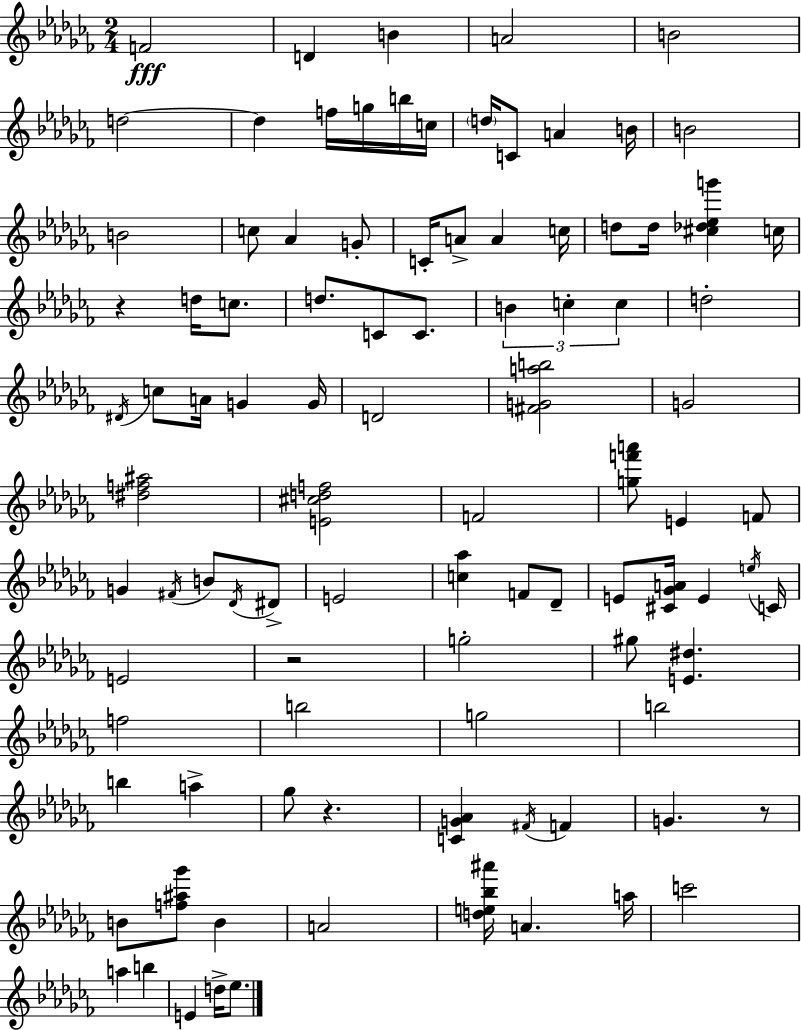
X:1
T:
M:2/4
L:1/8
K:Abm
!fff!=F4 | =D2 =B2 | =A4 | =B4 |
=d4- | =d2 =f/2 =g/2 =b/2 =c/2 | =d/2 =C =A2 =B/2 | =B4 |
=B4 | =c A2 .=G | .=C/2 !accent!=A =A2 =c/2 | =d =d/2 [^c_de=g']2 =c/2 |
z2 =d/2 =c3/2 | =d3/2 =C =C3/2 | (3=B2 .=c2 =c2 | .=d4 |
{/^D/2} =c =A/2 =G2 =G/2 | =D4 | [^F=G=a=b]4 | =G4 |
[^d=f^a]4 | [=E^c=d=f]4 | =F4 | [=g=f'=a'] =E2 =F |
=G2 {/^F/2} =B {/D/2} !accent!^D | =E4 | [=ca]2 =F !tenuto!D | =E [^CG=A]/2 =E2 {/=e/2} =C/2 |
=E4 | z4 | .=g4 | ^g [=E^d]3 |
=f4 | =b4 | =g4 | =b4 |
=b2 !accent!=a2 | g z3 | [=C=GA]2 {/^F/2} =F2 | =G3 z |
=B [=f^ag'] =B2 | =A4 | [=d=eb^a']/2 =A3 =a/2 | =c'4 |
=a2 =b2 | =E2 !accent!=d/2 _e3/2 |]